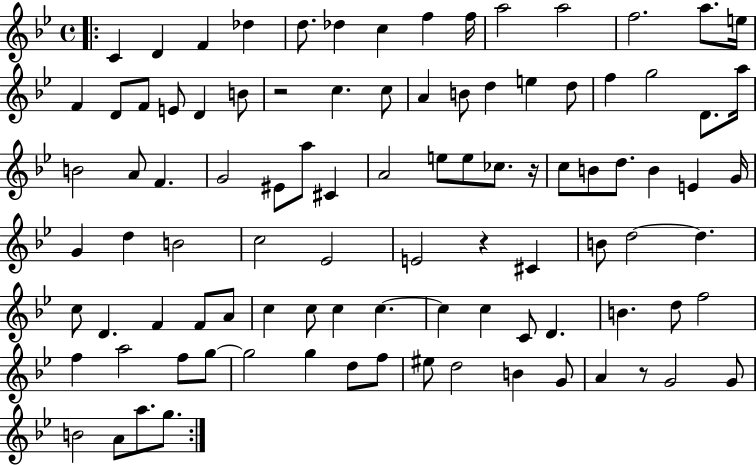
C4/q D4/q F4/q Db5/q D5/e. Db5/q C5/q F5/q F5/s A5/h A5/h F5/h. A5/e. E5/s F4/q D4/e F4/e E4/e D4/q B4/e R/h C5/q. C5/e A4/q B4/e D5/q E5/q D5/e F5/q G5/h D4/e. A5/s B4/h A4/e F4/q. G4/h E#4/e A5/e C#4/q A4/h E5/e E5/e Cb5/e. R/s C5/e B4/e D5/e. B4/q E4/q G4/s G4/q D5/q B4/h C5/h Eb4/h E4/h R/q C#4/q B4/e D5/h D5/q. C5/e D4/q. F4/q F4/e A4/e C5/q C5/e C5/q C5/q. C5/q C5/q C4/e D4/q. B4/q. D5/e F5/h F5/q A5/h F5/e G5/e G5/h G5/q D5/e F5/e E#5/e D5/h B4/q G4/e A4/q R/e G4/h G4/e B4/h A4/e A5/e. G5/e.